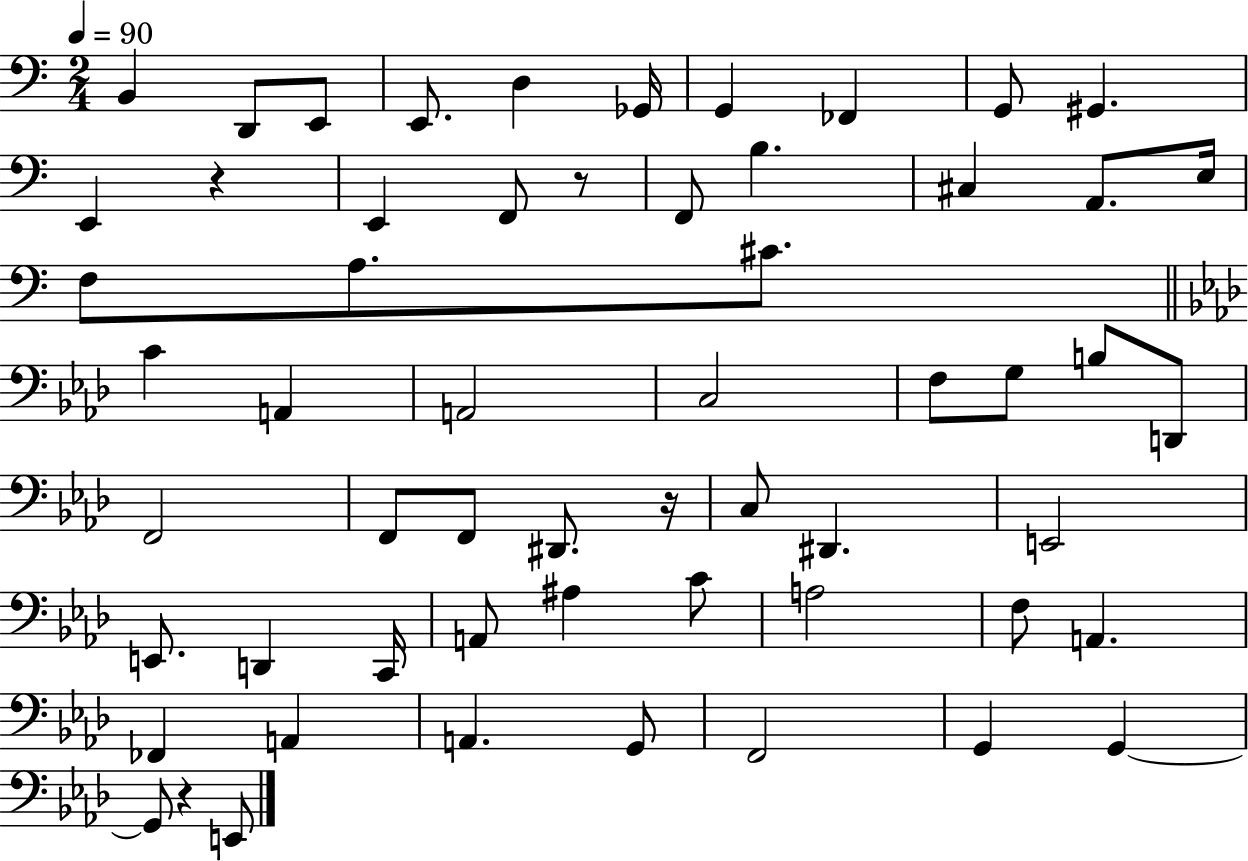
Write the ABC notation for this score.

X:1
T:
M:2/4
L:1/8
Q:1/4=90
K:C clef=bass
B,,2 D,, E,, | E,,3/2 D,2 _G,,/2 | G,,2 _F,,2 | G,, ^G,,3 |
E,,2 z2 | E,,2 F,, z | F,, B,3 | ^C,2 A,,3/2 E,/2 |
F, A,3/2 ^C3/2 ||
K:Ab clef=bass
C2 =A,,2 | =A,,4 | C,4 | F, G, =B, =D,, |
F,,4 | F,, F,, ^D,,3/2 z/2 | C, ^D,,3 | =E,,4 |
=E,,3/2 =D,,2 C,,/2 | =A,, ^A,2 C | =A,4 | F, =A,,3 |
_F,,2 =A,,2 | =A,,3 G,, | F,,4 | G,,2 G,,2- |
G,, z2 =E,, |]